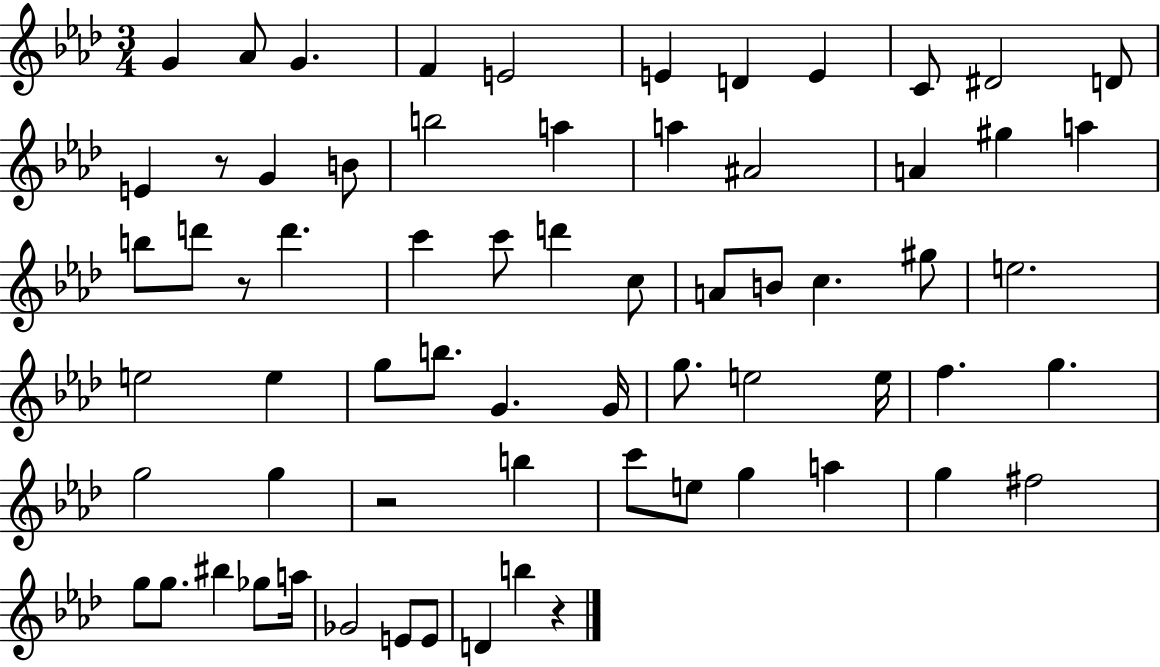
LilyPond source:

{
  \clef treble
  \numericTimeSignature
  \time 3/4
  \key aes \major
  g'4 aes'8 g'4. | f'4 e'2 | e'4 d'4 e'4 | c'8 dis'2 d'8 | \break e'4 r8 g'4 b'8 | b''2 a''4 | a''4 ais'2 | a'4 gis''4 a''4 | \break b''8 d'''8 r8 d'''4. | c'''4 c'''8 d'''4 c''8 | a'8 b'8 c''4. gis''8 | e''2. | \break e''2 e''4 | g''8 b''8. g'4. g'16 | g''8. e''2 e''16 | f''4. g''4. | \break g''2 g''4 | r2 b''4 | c'''8 e''8 g''4 a''4 | g''4 fis''2 | \break g''8 g''8. bis''4 ges''8 a''16 | ges'2 e'8 e'8 | d'4 b''4 r4 | \bar "|."
}